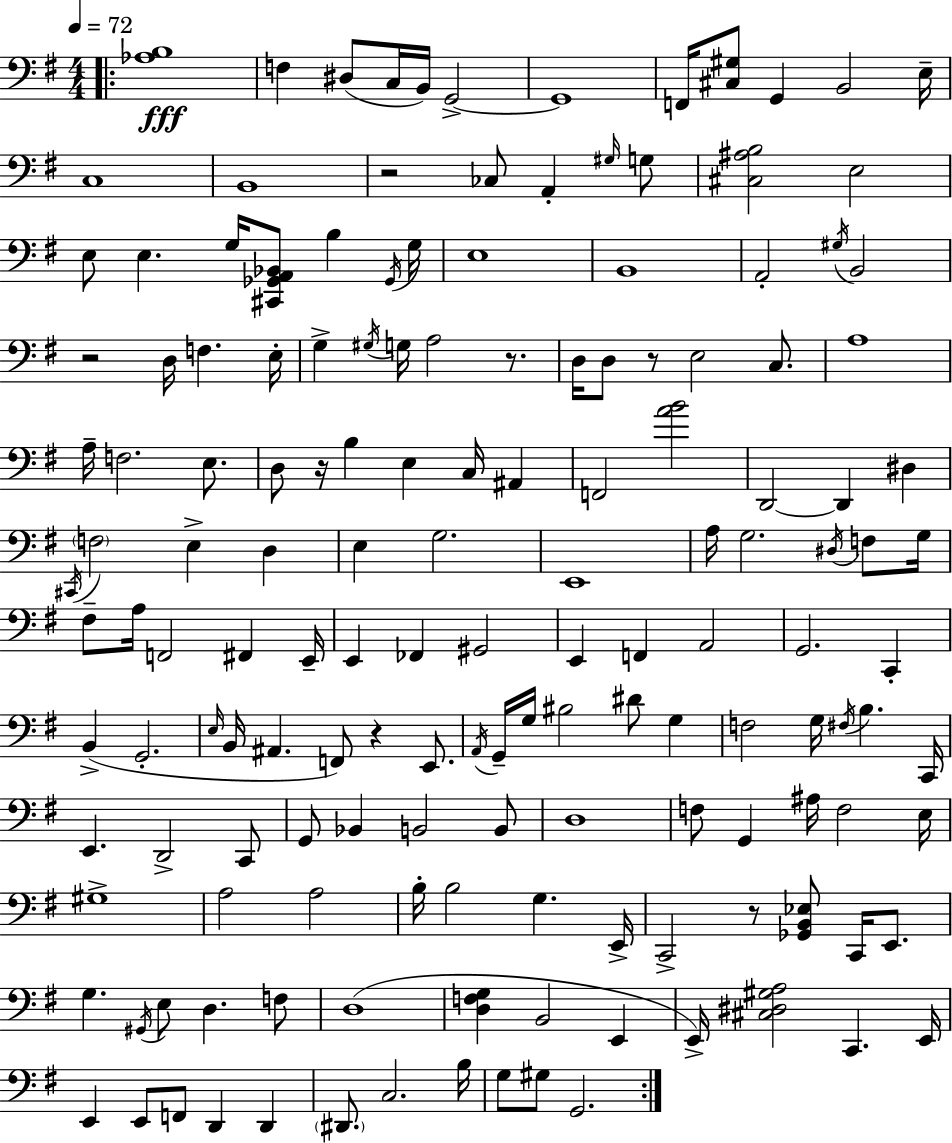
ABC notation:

X:1
T:
M:4/4
L:1/8
Q:1/4=72
K:G clef=bass
|: !fff![_A,B,]8 | =F,2 (^D, C,/2 B,,/2) !accent!G,,4- | G,,8 | =F,,/2 [^C,^G,] =G,,2 B,,4 !tenuto!E,/2 |
C,8 | B,,8 | z4 _C, .A,,2 {^G,/2} =G, | [^C,^A,B,]4 E,4 |
E, E,3 G,/2 [^C,,_G,,A,,_B,,] =B,2 {/_G,,/2} =G,/2 | E,8 | B,,8 | .A,,4 {/^G,/2} B,,4 |
z4 D,/2 =F,3 .E,/2 | !accent!G,2 {/^G,/2} =G,/2 A,4 z3/2 | D,/2 D, z E,4 C,3/2 | A,8 |
!tenuto!A,/2 =F,6 E,3/2 | D, z/2 B,2 E,2 C,/2 ^A,,2 | =F,,4 [AB]4 | D,,4- D,,2 ^D,2 |
{/^C,,/2} =F,4 !accent!E,2 D,2 | E,2 G,6 | E,,8 | A,/2 G,6 {/^D,/2} =F, G,/2 |
!tenuto!F, A,/2 =F,,4 ^F,,2 !tenuto!E,,/2 | E,,2 _F,,2 ^G,,4 | E,,2 =F,,2 A,,4 | G,,6 .C,,2 |
(!accent!B,,2 .G,,6 | {E,/2} B,,/2 ^A,,3 =F,,) z2 E,,3/2 | {/A,,/2} !tenuto!G,,/2 G,/2 ^B,4 ^D G,2 | =F,4 G,/2 {/^F,/2} B,3 C,,/2 |
E,,3 !accent!D,,4 C,, | G,, _B,,2 =B,,4 =B,, | D,8 | =F, G,,2 ^A,/2 =F,4 E,/2 |
!accent!^G,8 | A,4 A,4 | .B,/2 B,4 G,3 !accent!E,,/2 | !accent!C,,4 z [_G,,B,,_E,] C,,/2 =E,,3/2 |
G,3 {/^G,,/2} E, D,3 =F, | (D,8 | [D,=F,G,]2 B,,4 E,,2 | !accent!E,,/2) [^C,^D,^G,A,]4 =C,,3 E,,/2 |
E,,2 E,, =F,, D,,2 D,,2 | ^D,,3/2 C,6 B,/2 | G, ^G, =G,,6 :|